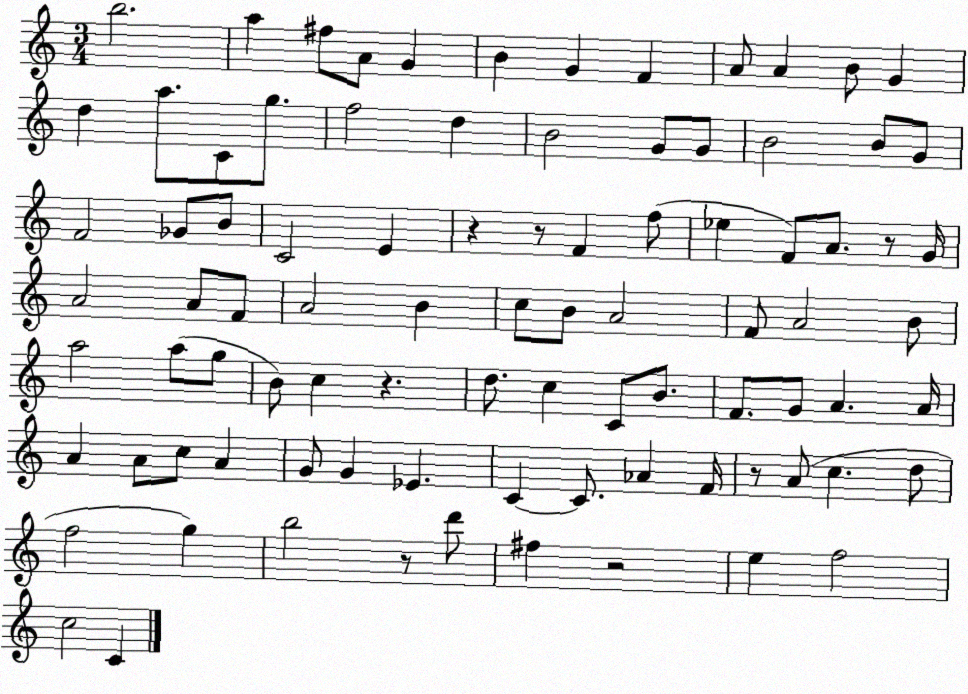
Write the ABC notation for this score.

X:1
T:
M:3/4
L:1/8
K:C
b6 | a2 ^f A G2 | B2 G2 F2 | A A2 B G2 |
d2 a3/2 C g3/2 | f4 d2 | B4 G G | B4 B G |
F4 _G B | C4 E2 | z2 z F2 (f | _e2 F) A3/2 z G/2 |
A4 A F | A4 B2 | c B A4 | F A4 B |
a4 (a g | B) c2 z3 | d3/2 c2 C B3/2 | F3/2 G A3 A/2 |
A2 A c A2 | G G2 _E3 | C2- C3/2 _A2 F/2 | z (A c3 d |
f4 g2) | b4 z d' | ^f2 z4 | e2 f4 |
c4 C2 |]